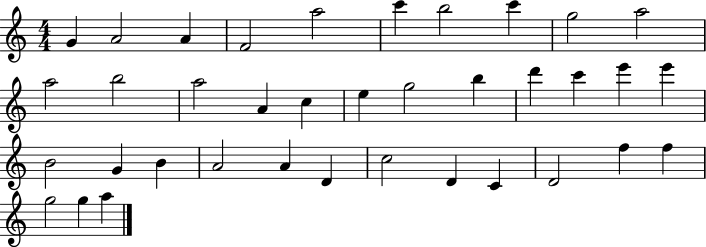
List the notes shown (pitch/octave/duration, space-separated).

G4/q A4/h A4/q F4/h A5/h C6/q B5/h C6/q G5/h A5/h A5/h B5/h A5/h A4/q C5/q E5/q G5/h B5/q D6/q C6/q E6/q E6/q B4/h G4/q B4/q A4/h A4/q D4/q C5/h D4/q C4/q D4/h F5/q F5/q G5/h G5/q A5/q